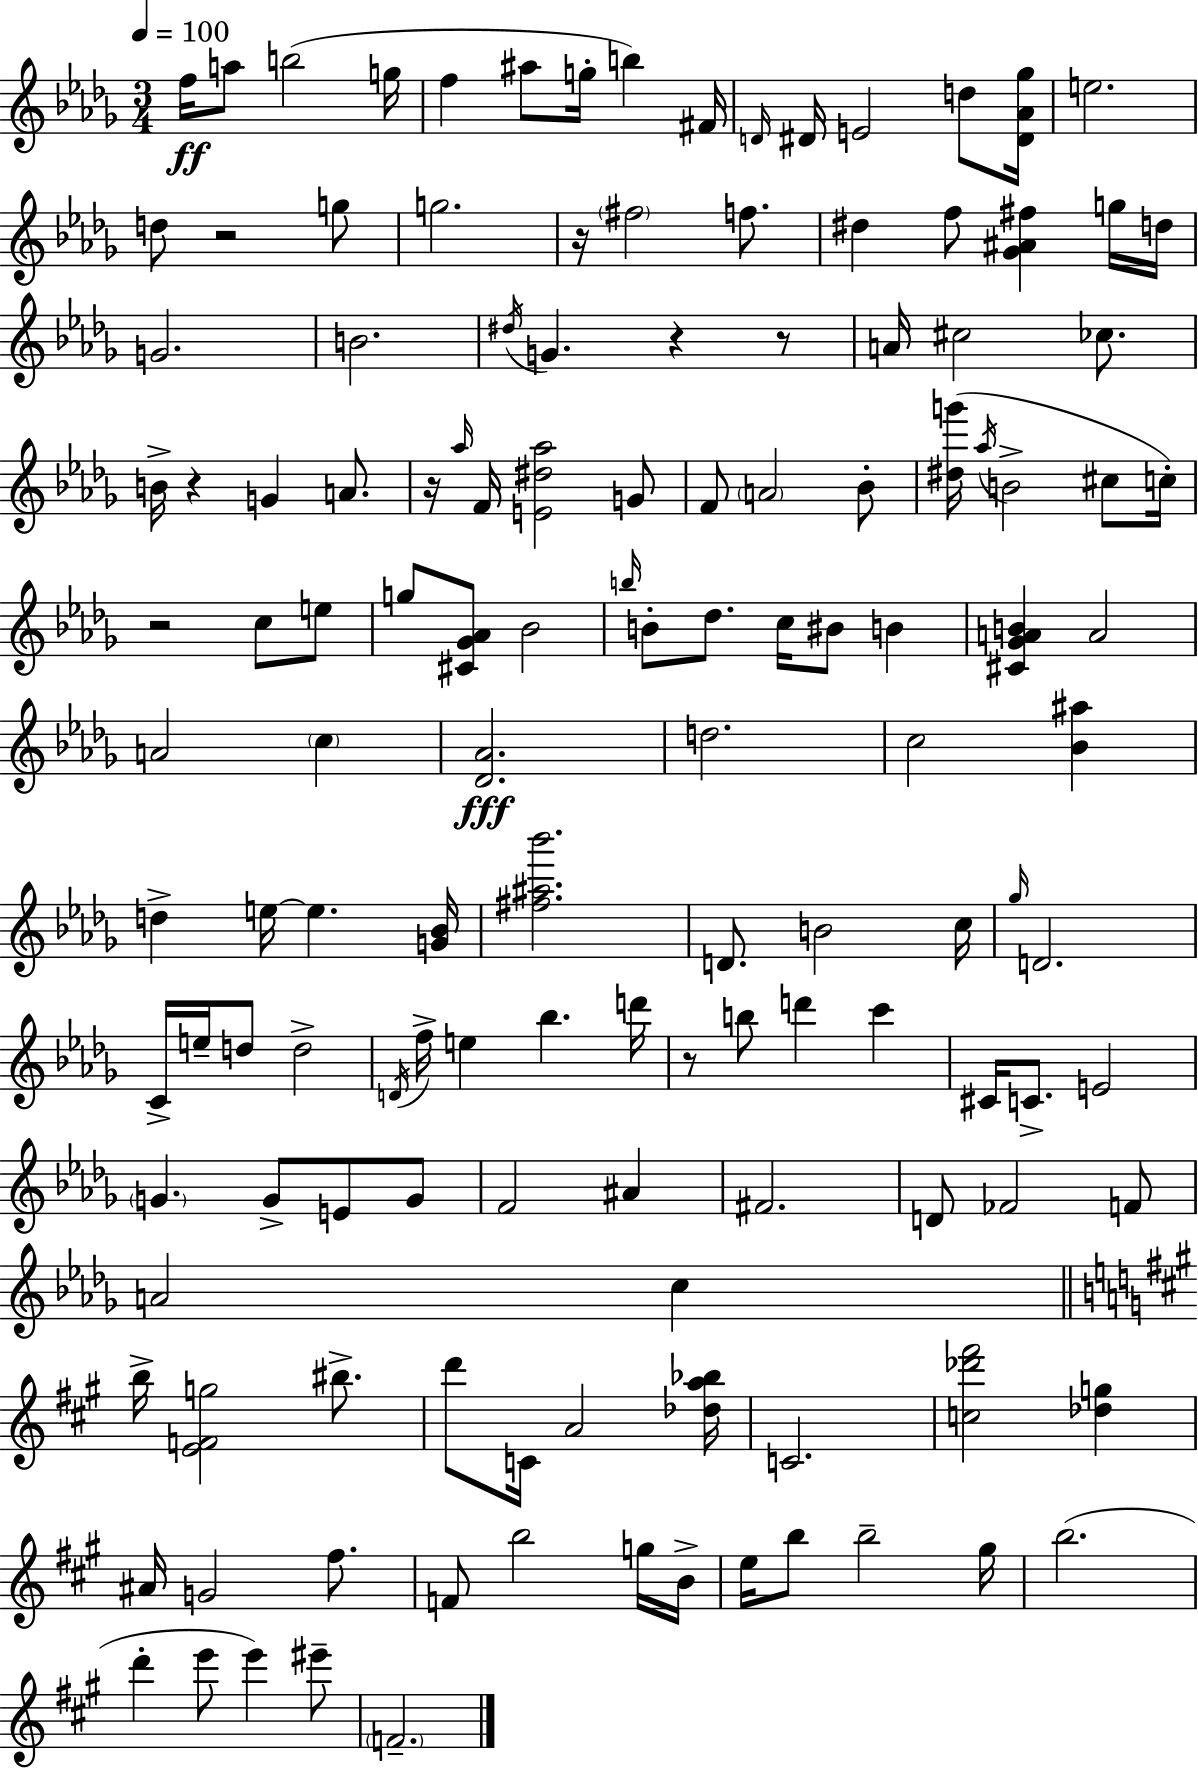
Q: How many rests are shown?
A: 8